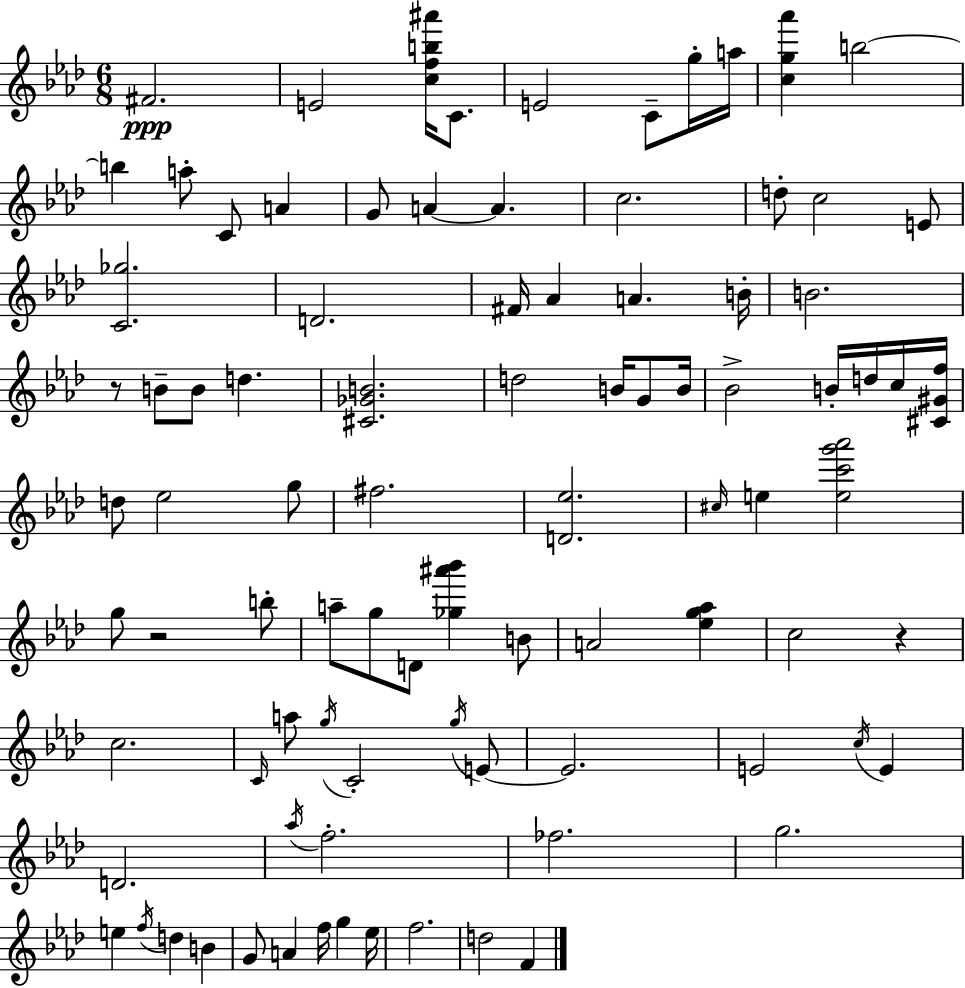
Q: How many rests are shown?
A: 3